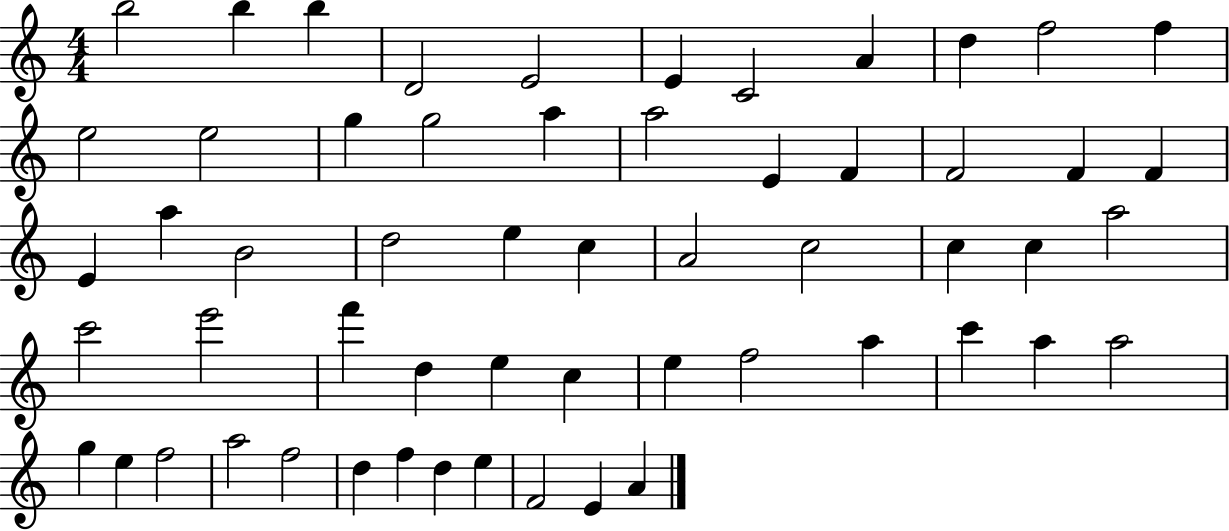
{
  \clef treble
  \numericTimeSignature
  \time 4/4
  \key c \major
  b''2 b''4 b''4 | d'2 e'2 | e'4 c'2 a'4 | d''4 f''2 f''4 | \break e''2 e''2 | g''4 g''2 a''4 | a''2 e'4 f'4 | f'2 f'4 f'4 | \break e'4 a''4 b'2 | d''2 e''4 c''4 | a'2 c''2 | c''4 c''4 a''2 | \break c'''2 e'''2 | f'''4 d''4 e''4 c''4 | e''4 f''2 a''4 | c'''4 a''4 a''2 | \break g''4 e''4 f''2 | a''2 f''2 | d''4 f''4 d''4 e''4 | f'2 e'4 a'4 | \break \bar "|."
}